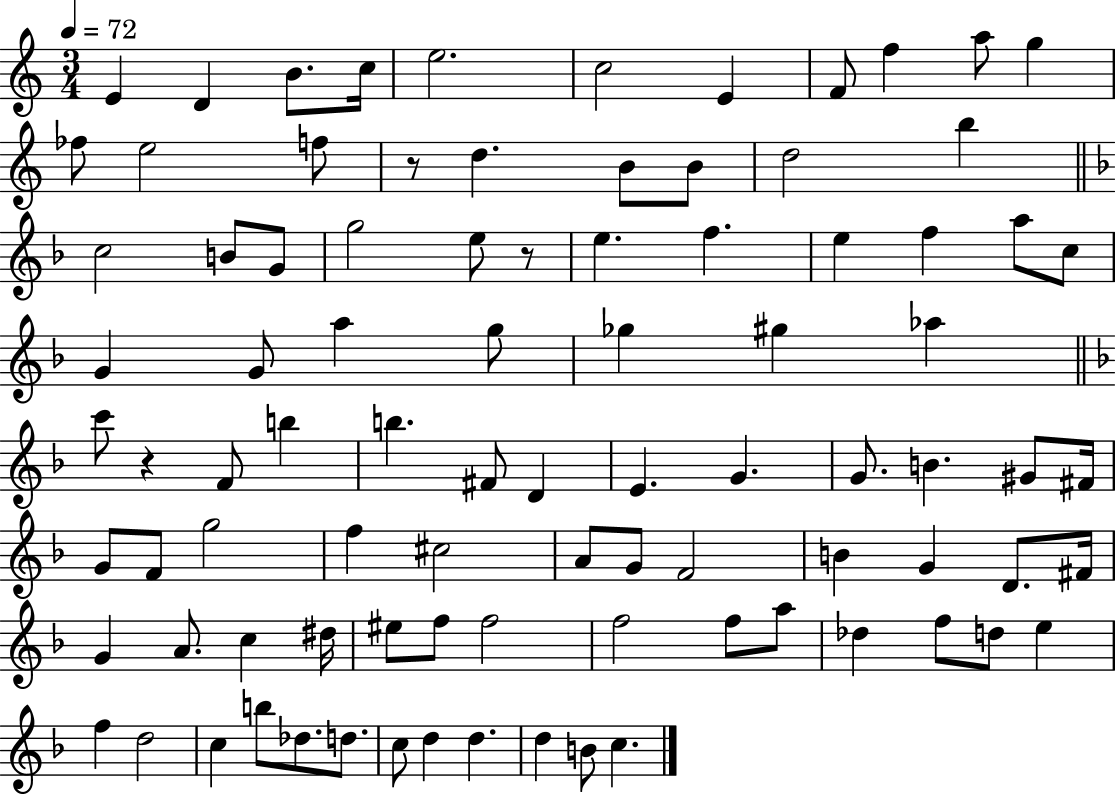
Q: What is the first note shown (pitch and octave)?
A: E4